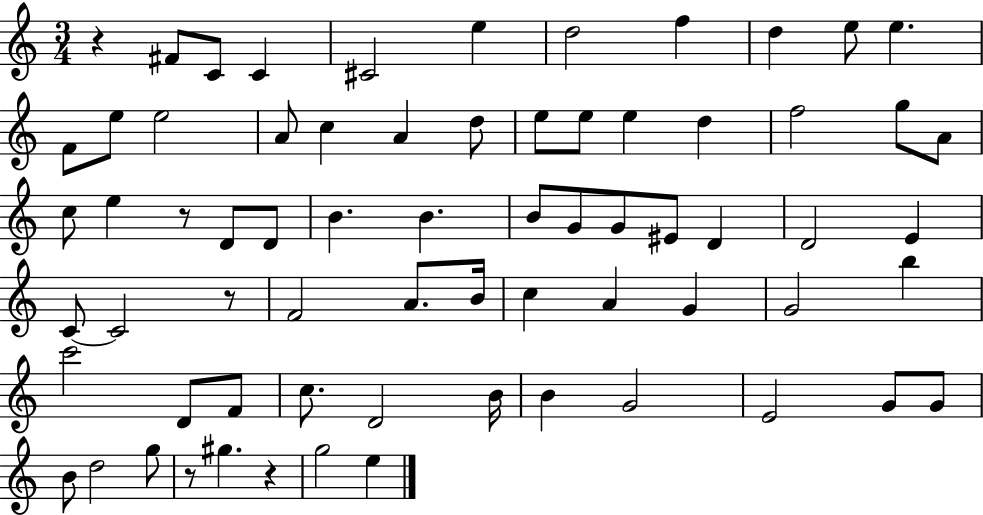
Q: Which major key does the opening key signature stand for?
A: C major